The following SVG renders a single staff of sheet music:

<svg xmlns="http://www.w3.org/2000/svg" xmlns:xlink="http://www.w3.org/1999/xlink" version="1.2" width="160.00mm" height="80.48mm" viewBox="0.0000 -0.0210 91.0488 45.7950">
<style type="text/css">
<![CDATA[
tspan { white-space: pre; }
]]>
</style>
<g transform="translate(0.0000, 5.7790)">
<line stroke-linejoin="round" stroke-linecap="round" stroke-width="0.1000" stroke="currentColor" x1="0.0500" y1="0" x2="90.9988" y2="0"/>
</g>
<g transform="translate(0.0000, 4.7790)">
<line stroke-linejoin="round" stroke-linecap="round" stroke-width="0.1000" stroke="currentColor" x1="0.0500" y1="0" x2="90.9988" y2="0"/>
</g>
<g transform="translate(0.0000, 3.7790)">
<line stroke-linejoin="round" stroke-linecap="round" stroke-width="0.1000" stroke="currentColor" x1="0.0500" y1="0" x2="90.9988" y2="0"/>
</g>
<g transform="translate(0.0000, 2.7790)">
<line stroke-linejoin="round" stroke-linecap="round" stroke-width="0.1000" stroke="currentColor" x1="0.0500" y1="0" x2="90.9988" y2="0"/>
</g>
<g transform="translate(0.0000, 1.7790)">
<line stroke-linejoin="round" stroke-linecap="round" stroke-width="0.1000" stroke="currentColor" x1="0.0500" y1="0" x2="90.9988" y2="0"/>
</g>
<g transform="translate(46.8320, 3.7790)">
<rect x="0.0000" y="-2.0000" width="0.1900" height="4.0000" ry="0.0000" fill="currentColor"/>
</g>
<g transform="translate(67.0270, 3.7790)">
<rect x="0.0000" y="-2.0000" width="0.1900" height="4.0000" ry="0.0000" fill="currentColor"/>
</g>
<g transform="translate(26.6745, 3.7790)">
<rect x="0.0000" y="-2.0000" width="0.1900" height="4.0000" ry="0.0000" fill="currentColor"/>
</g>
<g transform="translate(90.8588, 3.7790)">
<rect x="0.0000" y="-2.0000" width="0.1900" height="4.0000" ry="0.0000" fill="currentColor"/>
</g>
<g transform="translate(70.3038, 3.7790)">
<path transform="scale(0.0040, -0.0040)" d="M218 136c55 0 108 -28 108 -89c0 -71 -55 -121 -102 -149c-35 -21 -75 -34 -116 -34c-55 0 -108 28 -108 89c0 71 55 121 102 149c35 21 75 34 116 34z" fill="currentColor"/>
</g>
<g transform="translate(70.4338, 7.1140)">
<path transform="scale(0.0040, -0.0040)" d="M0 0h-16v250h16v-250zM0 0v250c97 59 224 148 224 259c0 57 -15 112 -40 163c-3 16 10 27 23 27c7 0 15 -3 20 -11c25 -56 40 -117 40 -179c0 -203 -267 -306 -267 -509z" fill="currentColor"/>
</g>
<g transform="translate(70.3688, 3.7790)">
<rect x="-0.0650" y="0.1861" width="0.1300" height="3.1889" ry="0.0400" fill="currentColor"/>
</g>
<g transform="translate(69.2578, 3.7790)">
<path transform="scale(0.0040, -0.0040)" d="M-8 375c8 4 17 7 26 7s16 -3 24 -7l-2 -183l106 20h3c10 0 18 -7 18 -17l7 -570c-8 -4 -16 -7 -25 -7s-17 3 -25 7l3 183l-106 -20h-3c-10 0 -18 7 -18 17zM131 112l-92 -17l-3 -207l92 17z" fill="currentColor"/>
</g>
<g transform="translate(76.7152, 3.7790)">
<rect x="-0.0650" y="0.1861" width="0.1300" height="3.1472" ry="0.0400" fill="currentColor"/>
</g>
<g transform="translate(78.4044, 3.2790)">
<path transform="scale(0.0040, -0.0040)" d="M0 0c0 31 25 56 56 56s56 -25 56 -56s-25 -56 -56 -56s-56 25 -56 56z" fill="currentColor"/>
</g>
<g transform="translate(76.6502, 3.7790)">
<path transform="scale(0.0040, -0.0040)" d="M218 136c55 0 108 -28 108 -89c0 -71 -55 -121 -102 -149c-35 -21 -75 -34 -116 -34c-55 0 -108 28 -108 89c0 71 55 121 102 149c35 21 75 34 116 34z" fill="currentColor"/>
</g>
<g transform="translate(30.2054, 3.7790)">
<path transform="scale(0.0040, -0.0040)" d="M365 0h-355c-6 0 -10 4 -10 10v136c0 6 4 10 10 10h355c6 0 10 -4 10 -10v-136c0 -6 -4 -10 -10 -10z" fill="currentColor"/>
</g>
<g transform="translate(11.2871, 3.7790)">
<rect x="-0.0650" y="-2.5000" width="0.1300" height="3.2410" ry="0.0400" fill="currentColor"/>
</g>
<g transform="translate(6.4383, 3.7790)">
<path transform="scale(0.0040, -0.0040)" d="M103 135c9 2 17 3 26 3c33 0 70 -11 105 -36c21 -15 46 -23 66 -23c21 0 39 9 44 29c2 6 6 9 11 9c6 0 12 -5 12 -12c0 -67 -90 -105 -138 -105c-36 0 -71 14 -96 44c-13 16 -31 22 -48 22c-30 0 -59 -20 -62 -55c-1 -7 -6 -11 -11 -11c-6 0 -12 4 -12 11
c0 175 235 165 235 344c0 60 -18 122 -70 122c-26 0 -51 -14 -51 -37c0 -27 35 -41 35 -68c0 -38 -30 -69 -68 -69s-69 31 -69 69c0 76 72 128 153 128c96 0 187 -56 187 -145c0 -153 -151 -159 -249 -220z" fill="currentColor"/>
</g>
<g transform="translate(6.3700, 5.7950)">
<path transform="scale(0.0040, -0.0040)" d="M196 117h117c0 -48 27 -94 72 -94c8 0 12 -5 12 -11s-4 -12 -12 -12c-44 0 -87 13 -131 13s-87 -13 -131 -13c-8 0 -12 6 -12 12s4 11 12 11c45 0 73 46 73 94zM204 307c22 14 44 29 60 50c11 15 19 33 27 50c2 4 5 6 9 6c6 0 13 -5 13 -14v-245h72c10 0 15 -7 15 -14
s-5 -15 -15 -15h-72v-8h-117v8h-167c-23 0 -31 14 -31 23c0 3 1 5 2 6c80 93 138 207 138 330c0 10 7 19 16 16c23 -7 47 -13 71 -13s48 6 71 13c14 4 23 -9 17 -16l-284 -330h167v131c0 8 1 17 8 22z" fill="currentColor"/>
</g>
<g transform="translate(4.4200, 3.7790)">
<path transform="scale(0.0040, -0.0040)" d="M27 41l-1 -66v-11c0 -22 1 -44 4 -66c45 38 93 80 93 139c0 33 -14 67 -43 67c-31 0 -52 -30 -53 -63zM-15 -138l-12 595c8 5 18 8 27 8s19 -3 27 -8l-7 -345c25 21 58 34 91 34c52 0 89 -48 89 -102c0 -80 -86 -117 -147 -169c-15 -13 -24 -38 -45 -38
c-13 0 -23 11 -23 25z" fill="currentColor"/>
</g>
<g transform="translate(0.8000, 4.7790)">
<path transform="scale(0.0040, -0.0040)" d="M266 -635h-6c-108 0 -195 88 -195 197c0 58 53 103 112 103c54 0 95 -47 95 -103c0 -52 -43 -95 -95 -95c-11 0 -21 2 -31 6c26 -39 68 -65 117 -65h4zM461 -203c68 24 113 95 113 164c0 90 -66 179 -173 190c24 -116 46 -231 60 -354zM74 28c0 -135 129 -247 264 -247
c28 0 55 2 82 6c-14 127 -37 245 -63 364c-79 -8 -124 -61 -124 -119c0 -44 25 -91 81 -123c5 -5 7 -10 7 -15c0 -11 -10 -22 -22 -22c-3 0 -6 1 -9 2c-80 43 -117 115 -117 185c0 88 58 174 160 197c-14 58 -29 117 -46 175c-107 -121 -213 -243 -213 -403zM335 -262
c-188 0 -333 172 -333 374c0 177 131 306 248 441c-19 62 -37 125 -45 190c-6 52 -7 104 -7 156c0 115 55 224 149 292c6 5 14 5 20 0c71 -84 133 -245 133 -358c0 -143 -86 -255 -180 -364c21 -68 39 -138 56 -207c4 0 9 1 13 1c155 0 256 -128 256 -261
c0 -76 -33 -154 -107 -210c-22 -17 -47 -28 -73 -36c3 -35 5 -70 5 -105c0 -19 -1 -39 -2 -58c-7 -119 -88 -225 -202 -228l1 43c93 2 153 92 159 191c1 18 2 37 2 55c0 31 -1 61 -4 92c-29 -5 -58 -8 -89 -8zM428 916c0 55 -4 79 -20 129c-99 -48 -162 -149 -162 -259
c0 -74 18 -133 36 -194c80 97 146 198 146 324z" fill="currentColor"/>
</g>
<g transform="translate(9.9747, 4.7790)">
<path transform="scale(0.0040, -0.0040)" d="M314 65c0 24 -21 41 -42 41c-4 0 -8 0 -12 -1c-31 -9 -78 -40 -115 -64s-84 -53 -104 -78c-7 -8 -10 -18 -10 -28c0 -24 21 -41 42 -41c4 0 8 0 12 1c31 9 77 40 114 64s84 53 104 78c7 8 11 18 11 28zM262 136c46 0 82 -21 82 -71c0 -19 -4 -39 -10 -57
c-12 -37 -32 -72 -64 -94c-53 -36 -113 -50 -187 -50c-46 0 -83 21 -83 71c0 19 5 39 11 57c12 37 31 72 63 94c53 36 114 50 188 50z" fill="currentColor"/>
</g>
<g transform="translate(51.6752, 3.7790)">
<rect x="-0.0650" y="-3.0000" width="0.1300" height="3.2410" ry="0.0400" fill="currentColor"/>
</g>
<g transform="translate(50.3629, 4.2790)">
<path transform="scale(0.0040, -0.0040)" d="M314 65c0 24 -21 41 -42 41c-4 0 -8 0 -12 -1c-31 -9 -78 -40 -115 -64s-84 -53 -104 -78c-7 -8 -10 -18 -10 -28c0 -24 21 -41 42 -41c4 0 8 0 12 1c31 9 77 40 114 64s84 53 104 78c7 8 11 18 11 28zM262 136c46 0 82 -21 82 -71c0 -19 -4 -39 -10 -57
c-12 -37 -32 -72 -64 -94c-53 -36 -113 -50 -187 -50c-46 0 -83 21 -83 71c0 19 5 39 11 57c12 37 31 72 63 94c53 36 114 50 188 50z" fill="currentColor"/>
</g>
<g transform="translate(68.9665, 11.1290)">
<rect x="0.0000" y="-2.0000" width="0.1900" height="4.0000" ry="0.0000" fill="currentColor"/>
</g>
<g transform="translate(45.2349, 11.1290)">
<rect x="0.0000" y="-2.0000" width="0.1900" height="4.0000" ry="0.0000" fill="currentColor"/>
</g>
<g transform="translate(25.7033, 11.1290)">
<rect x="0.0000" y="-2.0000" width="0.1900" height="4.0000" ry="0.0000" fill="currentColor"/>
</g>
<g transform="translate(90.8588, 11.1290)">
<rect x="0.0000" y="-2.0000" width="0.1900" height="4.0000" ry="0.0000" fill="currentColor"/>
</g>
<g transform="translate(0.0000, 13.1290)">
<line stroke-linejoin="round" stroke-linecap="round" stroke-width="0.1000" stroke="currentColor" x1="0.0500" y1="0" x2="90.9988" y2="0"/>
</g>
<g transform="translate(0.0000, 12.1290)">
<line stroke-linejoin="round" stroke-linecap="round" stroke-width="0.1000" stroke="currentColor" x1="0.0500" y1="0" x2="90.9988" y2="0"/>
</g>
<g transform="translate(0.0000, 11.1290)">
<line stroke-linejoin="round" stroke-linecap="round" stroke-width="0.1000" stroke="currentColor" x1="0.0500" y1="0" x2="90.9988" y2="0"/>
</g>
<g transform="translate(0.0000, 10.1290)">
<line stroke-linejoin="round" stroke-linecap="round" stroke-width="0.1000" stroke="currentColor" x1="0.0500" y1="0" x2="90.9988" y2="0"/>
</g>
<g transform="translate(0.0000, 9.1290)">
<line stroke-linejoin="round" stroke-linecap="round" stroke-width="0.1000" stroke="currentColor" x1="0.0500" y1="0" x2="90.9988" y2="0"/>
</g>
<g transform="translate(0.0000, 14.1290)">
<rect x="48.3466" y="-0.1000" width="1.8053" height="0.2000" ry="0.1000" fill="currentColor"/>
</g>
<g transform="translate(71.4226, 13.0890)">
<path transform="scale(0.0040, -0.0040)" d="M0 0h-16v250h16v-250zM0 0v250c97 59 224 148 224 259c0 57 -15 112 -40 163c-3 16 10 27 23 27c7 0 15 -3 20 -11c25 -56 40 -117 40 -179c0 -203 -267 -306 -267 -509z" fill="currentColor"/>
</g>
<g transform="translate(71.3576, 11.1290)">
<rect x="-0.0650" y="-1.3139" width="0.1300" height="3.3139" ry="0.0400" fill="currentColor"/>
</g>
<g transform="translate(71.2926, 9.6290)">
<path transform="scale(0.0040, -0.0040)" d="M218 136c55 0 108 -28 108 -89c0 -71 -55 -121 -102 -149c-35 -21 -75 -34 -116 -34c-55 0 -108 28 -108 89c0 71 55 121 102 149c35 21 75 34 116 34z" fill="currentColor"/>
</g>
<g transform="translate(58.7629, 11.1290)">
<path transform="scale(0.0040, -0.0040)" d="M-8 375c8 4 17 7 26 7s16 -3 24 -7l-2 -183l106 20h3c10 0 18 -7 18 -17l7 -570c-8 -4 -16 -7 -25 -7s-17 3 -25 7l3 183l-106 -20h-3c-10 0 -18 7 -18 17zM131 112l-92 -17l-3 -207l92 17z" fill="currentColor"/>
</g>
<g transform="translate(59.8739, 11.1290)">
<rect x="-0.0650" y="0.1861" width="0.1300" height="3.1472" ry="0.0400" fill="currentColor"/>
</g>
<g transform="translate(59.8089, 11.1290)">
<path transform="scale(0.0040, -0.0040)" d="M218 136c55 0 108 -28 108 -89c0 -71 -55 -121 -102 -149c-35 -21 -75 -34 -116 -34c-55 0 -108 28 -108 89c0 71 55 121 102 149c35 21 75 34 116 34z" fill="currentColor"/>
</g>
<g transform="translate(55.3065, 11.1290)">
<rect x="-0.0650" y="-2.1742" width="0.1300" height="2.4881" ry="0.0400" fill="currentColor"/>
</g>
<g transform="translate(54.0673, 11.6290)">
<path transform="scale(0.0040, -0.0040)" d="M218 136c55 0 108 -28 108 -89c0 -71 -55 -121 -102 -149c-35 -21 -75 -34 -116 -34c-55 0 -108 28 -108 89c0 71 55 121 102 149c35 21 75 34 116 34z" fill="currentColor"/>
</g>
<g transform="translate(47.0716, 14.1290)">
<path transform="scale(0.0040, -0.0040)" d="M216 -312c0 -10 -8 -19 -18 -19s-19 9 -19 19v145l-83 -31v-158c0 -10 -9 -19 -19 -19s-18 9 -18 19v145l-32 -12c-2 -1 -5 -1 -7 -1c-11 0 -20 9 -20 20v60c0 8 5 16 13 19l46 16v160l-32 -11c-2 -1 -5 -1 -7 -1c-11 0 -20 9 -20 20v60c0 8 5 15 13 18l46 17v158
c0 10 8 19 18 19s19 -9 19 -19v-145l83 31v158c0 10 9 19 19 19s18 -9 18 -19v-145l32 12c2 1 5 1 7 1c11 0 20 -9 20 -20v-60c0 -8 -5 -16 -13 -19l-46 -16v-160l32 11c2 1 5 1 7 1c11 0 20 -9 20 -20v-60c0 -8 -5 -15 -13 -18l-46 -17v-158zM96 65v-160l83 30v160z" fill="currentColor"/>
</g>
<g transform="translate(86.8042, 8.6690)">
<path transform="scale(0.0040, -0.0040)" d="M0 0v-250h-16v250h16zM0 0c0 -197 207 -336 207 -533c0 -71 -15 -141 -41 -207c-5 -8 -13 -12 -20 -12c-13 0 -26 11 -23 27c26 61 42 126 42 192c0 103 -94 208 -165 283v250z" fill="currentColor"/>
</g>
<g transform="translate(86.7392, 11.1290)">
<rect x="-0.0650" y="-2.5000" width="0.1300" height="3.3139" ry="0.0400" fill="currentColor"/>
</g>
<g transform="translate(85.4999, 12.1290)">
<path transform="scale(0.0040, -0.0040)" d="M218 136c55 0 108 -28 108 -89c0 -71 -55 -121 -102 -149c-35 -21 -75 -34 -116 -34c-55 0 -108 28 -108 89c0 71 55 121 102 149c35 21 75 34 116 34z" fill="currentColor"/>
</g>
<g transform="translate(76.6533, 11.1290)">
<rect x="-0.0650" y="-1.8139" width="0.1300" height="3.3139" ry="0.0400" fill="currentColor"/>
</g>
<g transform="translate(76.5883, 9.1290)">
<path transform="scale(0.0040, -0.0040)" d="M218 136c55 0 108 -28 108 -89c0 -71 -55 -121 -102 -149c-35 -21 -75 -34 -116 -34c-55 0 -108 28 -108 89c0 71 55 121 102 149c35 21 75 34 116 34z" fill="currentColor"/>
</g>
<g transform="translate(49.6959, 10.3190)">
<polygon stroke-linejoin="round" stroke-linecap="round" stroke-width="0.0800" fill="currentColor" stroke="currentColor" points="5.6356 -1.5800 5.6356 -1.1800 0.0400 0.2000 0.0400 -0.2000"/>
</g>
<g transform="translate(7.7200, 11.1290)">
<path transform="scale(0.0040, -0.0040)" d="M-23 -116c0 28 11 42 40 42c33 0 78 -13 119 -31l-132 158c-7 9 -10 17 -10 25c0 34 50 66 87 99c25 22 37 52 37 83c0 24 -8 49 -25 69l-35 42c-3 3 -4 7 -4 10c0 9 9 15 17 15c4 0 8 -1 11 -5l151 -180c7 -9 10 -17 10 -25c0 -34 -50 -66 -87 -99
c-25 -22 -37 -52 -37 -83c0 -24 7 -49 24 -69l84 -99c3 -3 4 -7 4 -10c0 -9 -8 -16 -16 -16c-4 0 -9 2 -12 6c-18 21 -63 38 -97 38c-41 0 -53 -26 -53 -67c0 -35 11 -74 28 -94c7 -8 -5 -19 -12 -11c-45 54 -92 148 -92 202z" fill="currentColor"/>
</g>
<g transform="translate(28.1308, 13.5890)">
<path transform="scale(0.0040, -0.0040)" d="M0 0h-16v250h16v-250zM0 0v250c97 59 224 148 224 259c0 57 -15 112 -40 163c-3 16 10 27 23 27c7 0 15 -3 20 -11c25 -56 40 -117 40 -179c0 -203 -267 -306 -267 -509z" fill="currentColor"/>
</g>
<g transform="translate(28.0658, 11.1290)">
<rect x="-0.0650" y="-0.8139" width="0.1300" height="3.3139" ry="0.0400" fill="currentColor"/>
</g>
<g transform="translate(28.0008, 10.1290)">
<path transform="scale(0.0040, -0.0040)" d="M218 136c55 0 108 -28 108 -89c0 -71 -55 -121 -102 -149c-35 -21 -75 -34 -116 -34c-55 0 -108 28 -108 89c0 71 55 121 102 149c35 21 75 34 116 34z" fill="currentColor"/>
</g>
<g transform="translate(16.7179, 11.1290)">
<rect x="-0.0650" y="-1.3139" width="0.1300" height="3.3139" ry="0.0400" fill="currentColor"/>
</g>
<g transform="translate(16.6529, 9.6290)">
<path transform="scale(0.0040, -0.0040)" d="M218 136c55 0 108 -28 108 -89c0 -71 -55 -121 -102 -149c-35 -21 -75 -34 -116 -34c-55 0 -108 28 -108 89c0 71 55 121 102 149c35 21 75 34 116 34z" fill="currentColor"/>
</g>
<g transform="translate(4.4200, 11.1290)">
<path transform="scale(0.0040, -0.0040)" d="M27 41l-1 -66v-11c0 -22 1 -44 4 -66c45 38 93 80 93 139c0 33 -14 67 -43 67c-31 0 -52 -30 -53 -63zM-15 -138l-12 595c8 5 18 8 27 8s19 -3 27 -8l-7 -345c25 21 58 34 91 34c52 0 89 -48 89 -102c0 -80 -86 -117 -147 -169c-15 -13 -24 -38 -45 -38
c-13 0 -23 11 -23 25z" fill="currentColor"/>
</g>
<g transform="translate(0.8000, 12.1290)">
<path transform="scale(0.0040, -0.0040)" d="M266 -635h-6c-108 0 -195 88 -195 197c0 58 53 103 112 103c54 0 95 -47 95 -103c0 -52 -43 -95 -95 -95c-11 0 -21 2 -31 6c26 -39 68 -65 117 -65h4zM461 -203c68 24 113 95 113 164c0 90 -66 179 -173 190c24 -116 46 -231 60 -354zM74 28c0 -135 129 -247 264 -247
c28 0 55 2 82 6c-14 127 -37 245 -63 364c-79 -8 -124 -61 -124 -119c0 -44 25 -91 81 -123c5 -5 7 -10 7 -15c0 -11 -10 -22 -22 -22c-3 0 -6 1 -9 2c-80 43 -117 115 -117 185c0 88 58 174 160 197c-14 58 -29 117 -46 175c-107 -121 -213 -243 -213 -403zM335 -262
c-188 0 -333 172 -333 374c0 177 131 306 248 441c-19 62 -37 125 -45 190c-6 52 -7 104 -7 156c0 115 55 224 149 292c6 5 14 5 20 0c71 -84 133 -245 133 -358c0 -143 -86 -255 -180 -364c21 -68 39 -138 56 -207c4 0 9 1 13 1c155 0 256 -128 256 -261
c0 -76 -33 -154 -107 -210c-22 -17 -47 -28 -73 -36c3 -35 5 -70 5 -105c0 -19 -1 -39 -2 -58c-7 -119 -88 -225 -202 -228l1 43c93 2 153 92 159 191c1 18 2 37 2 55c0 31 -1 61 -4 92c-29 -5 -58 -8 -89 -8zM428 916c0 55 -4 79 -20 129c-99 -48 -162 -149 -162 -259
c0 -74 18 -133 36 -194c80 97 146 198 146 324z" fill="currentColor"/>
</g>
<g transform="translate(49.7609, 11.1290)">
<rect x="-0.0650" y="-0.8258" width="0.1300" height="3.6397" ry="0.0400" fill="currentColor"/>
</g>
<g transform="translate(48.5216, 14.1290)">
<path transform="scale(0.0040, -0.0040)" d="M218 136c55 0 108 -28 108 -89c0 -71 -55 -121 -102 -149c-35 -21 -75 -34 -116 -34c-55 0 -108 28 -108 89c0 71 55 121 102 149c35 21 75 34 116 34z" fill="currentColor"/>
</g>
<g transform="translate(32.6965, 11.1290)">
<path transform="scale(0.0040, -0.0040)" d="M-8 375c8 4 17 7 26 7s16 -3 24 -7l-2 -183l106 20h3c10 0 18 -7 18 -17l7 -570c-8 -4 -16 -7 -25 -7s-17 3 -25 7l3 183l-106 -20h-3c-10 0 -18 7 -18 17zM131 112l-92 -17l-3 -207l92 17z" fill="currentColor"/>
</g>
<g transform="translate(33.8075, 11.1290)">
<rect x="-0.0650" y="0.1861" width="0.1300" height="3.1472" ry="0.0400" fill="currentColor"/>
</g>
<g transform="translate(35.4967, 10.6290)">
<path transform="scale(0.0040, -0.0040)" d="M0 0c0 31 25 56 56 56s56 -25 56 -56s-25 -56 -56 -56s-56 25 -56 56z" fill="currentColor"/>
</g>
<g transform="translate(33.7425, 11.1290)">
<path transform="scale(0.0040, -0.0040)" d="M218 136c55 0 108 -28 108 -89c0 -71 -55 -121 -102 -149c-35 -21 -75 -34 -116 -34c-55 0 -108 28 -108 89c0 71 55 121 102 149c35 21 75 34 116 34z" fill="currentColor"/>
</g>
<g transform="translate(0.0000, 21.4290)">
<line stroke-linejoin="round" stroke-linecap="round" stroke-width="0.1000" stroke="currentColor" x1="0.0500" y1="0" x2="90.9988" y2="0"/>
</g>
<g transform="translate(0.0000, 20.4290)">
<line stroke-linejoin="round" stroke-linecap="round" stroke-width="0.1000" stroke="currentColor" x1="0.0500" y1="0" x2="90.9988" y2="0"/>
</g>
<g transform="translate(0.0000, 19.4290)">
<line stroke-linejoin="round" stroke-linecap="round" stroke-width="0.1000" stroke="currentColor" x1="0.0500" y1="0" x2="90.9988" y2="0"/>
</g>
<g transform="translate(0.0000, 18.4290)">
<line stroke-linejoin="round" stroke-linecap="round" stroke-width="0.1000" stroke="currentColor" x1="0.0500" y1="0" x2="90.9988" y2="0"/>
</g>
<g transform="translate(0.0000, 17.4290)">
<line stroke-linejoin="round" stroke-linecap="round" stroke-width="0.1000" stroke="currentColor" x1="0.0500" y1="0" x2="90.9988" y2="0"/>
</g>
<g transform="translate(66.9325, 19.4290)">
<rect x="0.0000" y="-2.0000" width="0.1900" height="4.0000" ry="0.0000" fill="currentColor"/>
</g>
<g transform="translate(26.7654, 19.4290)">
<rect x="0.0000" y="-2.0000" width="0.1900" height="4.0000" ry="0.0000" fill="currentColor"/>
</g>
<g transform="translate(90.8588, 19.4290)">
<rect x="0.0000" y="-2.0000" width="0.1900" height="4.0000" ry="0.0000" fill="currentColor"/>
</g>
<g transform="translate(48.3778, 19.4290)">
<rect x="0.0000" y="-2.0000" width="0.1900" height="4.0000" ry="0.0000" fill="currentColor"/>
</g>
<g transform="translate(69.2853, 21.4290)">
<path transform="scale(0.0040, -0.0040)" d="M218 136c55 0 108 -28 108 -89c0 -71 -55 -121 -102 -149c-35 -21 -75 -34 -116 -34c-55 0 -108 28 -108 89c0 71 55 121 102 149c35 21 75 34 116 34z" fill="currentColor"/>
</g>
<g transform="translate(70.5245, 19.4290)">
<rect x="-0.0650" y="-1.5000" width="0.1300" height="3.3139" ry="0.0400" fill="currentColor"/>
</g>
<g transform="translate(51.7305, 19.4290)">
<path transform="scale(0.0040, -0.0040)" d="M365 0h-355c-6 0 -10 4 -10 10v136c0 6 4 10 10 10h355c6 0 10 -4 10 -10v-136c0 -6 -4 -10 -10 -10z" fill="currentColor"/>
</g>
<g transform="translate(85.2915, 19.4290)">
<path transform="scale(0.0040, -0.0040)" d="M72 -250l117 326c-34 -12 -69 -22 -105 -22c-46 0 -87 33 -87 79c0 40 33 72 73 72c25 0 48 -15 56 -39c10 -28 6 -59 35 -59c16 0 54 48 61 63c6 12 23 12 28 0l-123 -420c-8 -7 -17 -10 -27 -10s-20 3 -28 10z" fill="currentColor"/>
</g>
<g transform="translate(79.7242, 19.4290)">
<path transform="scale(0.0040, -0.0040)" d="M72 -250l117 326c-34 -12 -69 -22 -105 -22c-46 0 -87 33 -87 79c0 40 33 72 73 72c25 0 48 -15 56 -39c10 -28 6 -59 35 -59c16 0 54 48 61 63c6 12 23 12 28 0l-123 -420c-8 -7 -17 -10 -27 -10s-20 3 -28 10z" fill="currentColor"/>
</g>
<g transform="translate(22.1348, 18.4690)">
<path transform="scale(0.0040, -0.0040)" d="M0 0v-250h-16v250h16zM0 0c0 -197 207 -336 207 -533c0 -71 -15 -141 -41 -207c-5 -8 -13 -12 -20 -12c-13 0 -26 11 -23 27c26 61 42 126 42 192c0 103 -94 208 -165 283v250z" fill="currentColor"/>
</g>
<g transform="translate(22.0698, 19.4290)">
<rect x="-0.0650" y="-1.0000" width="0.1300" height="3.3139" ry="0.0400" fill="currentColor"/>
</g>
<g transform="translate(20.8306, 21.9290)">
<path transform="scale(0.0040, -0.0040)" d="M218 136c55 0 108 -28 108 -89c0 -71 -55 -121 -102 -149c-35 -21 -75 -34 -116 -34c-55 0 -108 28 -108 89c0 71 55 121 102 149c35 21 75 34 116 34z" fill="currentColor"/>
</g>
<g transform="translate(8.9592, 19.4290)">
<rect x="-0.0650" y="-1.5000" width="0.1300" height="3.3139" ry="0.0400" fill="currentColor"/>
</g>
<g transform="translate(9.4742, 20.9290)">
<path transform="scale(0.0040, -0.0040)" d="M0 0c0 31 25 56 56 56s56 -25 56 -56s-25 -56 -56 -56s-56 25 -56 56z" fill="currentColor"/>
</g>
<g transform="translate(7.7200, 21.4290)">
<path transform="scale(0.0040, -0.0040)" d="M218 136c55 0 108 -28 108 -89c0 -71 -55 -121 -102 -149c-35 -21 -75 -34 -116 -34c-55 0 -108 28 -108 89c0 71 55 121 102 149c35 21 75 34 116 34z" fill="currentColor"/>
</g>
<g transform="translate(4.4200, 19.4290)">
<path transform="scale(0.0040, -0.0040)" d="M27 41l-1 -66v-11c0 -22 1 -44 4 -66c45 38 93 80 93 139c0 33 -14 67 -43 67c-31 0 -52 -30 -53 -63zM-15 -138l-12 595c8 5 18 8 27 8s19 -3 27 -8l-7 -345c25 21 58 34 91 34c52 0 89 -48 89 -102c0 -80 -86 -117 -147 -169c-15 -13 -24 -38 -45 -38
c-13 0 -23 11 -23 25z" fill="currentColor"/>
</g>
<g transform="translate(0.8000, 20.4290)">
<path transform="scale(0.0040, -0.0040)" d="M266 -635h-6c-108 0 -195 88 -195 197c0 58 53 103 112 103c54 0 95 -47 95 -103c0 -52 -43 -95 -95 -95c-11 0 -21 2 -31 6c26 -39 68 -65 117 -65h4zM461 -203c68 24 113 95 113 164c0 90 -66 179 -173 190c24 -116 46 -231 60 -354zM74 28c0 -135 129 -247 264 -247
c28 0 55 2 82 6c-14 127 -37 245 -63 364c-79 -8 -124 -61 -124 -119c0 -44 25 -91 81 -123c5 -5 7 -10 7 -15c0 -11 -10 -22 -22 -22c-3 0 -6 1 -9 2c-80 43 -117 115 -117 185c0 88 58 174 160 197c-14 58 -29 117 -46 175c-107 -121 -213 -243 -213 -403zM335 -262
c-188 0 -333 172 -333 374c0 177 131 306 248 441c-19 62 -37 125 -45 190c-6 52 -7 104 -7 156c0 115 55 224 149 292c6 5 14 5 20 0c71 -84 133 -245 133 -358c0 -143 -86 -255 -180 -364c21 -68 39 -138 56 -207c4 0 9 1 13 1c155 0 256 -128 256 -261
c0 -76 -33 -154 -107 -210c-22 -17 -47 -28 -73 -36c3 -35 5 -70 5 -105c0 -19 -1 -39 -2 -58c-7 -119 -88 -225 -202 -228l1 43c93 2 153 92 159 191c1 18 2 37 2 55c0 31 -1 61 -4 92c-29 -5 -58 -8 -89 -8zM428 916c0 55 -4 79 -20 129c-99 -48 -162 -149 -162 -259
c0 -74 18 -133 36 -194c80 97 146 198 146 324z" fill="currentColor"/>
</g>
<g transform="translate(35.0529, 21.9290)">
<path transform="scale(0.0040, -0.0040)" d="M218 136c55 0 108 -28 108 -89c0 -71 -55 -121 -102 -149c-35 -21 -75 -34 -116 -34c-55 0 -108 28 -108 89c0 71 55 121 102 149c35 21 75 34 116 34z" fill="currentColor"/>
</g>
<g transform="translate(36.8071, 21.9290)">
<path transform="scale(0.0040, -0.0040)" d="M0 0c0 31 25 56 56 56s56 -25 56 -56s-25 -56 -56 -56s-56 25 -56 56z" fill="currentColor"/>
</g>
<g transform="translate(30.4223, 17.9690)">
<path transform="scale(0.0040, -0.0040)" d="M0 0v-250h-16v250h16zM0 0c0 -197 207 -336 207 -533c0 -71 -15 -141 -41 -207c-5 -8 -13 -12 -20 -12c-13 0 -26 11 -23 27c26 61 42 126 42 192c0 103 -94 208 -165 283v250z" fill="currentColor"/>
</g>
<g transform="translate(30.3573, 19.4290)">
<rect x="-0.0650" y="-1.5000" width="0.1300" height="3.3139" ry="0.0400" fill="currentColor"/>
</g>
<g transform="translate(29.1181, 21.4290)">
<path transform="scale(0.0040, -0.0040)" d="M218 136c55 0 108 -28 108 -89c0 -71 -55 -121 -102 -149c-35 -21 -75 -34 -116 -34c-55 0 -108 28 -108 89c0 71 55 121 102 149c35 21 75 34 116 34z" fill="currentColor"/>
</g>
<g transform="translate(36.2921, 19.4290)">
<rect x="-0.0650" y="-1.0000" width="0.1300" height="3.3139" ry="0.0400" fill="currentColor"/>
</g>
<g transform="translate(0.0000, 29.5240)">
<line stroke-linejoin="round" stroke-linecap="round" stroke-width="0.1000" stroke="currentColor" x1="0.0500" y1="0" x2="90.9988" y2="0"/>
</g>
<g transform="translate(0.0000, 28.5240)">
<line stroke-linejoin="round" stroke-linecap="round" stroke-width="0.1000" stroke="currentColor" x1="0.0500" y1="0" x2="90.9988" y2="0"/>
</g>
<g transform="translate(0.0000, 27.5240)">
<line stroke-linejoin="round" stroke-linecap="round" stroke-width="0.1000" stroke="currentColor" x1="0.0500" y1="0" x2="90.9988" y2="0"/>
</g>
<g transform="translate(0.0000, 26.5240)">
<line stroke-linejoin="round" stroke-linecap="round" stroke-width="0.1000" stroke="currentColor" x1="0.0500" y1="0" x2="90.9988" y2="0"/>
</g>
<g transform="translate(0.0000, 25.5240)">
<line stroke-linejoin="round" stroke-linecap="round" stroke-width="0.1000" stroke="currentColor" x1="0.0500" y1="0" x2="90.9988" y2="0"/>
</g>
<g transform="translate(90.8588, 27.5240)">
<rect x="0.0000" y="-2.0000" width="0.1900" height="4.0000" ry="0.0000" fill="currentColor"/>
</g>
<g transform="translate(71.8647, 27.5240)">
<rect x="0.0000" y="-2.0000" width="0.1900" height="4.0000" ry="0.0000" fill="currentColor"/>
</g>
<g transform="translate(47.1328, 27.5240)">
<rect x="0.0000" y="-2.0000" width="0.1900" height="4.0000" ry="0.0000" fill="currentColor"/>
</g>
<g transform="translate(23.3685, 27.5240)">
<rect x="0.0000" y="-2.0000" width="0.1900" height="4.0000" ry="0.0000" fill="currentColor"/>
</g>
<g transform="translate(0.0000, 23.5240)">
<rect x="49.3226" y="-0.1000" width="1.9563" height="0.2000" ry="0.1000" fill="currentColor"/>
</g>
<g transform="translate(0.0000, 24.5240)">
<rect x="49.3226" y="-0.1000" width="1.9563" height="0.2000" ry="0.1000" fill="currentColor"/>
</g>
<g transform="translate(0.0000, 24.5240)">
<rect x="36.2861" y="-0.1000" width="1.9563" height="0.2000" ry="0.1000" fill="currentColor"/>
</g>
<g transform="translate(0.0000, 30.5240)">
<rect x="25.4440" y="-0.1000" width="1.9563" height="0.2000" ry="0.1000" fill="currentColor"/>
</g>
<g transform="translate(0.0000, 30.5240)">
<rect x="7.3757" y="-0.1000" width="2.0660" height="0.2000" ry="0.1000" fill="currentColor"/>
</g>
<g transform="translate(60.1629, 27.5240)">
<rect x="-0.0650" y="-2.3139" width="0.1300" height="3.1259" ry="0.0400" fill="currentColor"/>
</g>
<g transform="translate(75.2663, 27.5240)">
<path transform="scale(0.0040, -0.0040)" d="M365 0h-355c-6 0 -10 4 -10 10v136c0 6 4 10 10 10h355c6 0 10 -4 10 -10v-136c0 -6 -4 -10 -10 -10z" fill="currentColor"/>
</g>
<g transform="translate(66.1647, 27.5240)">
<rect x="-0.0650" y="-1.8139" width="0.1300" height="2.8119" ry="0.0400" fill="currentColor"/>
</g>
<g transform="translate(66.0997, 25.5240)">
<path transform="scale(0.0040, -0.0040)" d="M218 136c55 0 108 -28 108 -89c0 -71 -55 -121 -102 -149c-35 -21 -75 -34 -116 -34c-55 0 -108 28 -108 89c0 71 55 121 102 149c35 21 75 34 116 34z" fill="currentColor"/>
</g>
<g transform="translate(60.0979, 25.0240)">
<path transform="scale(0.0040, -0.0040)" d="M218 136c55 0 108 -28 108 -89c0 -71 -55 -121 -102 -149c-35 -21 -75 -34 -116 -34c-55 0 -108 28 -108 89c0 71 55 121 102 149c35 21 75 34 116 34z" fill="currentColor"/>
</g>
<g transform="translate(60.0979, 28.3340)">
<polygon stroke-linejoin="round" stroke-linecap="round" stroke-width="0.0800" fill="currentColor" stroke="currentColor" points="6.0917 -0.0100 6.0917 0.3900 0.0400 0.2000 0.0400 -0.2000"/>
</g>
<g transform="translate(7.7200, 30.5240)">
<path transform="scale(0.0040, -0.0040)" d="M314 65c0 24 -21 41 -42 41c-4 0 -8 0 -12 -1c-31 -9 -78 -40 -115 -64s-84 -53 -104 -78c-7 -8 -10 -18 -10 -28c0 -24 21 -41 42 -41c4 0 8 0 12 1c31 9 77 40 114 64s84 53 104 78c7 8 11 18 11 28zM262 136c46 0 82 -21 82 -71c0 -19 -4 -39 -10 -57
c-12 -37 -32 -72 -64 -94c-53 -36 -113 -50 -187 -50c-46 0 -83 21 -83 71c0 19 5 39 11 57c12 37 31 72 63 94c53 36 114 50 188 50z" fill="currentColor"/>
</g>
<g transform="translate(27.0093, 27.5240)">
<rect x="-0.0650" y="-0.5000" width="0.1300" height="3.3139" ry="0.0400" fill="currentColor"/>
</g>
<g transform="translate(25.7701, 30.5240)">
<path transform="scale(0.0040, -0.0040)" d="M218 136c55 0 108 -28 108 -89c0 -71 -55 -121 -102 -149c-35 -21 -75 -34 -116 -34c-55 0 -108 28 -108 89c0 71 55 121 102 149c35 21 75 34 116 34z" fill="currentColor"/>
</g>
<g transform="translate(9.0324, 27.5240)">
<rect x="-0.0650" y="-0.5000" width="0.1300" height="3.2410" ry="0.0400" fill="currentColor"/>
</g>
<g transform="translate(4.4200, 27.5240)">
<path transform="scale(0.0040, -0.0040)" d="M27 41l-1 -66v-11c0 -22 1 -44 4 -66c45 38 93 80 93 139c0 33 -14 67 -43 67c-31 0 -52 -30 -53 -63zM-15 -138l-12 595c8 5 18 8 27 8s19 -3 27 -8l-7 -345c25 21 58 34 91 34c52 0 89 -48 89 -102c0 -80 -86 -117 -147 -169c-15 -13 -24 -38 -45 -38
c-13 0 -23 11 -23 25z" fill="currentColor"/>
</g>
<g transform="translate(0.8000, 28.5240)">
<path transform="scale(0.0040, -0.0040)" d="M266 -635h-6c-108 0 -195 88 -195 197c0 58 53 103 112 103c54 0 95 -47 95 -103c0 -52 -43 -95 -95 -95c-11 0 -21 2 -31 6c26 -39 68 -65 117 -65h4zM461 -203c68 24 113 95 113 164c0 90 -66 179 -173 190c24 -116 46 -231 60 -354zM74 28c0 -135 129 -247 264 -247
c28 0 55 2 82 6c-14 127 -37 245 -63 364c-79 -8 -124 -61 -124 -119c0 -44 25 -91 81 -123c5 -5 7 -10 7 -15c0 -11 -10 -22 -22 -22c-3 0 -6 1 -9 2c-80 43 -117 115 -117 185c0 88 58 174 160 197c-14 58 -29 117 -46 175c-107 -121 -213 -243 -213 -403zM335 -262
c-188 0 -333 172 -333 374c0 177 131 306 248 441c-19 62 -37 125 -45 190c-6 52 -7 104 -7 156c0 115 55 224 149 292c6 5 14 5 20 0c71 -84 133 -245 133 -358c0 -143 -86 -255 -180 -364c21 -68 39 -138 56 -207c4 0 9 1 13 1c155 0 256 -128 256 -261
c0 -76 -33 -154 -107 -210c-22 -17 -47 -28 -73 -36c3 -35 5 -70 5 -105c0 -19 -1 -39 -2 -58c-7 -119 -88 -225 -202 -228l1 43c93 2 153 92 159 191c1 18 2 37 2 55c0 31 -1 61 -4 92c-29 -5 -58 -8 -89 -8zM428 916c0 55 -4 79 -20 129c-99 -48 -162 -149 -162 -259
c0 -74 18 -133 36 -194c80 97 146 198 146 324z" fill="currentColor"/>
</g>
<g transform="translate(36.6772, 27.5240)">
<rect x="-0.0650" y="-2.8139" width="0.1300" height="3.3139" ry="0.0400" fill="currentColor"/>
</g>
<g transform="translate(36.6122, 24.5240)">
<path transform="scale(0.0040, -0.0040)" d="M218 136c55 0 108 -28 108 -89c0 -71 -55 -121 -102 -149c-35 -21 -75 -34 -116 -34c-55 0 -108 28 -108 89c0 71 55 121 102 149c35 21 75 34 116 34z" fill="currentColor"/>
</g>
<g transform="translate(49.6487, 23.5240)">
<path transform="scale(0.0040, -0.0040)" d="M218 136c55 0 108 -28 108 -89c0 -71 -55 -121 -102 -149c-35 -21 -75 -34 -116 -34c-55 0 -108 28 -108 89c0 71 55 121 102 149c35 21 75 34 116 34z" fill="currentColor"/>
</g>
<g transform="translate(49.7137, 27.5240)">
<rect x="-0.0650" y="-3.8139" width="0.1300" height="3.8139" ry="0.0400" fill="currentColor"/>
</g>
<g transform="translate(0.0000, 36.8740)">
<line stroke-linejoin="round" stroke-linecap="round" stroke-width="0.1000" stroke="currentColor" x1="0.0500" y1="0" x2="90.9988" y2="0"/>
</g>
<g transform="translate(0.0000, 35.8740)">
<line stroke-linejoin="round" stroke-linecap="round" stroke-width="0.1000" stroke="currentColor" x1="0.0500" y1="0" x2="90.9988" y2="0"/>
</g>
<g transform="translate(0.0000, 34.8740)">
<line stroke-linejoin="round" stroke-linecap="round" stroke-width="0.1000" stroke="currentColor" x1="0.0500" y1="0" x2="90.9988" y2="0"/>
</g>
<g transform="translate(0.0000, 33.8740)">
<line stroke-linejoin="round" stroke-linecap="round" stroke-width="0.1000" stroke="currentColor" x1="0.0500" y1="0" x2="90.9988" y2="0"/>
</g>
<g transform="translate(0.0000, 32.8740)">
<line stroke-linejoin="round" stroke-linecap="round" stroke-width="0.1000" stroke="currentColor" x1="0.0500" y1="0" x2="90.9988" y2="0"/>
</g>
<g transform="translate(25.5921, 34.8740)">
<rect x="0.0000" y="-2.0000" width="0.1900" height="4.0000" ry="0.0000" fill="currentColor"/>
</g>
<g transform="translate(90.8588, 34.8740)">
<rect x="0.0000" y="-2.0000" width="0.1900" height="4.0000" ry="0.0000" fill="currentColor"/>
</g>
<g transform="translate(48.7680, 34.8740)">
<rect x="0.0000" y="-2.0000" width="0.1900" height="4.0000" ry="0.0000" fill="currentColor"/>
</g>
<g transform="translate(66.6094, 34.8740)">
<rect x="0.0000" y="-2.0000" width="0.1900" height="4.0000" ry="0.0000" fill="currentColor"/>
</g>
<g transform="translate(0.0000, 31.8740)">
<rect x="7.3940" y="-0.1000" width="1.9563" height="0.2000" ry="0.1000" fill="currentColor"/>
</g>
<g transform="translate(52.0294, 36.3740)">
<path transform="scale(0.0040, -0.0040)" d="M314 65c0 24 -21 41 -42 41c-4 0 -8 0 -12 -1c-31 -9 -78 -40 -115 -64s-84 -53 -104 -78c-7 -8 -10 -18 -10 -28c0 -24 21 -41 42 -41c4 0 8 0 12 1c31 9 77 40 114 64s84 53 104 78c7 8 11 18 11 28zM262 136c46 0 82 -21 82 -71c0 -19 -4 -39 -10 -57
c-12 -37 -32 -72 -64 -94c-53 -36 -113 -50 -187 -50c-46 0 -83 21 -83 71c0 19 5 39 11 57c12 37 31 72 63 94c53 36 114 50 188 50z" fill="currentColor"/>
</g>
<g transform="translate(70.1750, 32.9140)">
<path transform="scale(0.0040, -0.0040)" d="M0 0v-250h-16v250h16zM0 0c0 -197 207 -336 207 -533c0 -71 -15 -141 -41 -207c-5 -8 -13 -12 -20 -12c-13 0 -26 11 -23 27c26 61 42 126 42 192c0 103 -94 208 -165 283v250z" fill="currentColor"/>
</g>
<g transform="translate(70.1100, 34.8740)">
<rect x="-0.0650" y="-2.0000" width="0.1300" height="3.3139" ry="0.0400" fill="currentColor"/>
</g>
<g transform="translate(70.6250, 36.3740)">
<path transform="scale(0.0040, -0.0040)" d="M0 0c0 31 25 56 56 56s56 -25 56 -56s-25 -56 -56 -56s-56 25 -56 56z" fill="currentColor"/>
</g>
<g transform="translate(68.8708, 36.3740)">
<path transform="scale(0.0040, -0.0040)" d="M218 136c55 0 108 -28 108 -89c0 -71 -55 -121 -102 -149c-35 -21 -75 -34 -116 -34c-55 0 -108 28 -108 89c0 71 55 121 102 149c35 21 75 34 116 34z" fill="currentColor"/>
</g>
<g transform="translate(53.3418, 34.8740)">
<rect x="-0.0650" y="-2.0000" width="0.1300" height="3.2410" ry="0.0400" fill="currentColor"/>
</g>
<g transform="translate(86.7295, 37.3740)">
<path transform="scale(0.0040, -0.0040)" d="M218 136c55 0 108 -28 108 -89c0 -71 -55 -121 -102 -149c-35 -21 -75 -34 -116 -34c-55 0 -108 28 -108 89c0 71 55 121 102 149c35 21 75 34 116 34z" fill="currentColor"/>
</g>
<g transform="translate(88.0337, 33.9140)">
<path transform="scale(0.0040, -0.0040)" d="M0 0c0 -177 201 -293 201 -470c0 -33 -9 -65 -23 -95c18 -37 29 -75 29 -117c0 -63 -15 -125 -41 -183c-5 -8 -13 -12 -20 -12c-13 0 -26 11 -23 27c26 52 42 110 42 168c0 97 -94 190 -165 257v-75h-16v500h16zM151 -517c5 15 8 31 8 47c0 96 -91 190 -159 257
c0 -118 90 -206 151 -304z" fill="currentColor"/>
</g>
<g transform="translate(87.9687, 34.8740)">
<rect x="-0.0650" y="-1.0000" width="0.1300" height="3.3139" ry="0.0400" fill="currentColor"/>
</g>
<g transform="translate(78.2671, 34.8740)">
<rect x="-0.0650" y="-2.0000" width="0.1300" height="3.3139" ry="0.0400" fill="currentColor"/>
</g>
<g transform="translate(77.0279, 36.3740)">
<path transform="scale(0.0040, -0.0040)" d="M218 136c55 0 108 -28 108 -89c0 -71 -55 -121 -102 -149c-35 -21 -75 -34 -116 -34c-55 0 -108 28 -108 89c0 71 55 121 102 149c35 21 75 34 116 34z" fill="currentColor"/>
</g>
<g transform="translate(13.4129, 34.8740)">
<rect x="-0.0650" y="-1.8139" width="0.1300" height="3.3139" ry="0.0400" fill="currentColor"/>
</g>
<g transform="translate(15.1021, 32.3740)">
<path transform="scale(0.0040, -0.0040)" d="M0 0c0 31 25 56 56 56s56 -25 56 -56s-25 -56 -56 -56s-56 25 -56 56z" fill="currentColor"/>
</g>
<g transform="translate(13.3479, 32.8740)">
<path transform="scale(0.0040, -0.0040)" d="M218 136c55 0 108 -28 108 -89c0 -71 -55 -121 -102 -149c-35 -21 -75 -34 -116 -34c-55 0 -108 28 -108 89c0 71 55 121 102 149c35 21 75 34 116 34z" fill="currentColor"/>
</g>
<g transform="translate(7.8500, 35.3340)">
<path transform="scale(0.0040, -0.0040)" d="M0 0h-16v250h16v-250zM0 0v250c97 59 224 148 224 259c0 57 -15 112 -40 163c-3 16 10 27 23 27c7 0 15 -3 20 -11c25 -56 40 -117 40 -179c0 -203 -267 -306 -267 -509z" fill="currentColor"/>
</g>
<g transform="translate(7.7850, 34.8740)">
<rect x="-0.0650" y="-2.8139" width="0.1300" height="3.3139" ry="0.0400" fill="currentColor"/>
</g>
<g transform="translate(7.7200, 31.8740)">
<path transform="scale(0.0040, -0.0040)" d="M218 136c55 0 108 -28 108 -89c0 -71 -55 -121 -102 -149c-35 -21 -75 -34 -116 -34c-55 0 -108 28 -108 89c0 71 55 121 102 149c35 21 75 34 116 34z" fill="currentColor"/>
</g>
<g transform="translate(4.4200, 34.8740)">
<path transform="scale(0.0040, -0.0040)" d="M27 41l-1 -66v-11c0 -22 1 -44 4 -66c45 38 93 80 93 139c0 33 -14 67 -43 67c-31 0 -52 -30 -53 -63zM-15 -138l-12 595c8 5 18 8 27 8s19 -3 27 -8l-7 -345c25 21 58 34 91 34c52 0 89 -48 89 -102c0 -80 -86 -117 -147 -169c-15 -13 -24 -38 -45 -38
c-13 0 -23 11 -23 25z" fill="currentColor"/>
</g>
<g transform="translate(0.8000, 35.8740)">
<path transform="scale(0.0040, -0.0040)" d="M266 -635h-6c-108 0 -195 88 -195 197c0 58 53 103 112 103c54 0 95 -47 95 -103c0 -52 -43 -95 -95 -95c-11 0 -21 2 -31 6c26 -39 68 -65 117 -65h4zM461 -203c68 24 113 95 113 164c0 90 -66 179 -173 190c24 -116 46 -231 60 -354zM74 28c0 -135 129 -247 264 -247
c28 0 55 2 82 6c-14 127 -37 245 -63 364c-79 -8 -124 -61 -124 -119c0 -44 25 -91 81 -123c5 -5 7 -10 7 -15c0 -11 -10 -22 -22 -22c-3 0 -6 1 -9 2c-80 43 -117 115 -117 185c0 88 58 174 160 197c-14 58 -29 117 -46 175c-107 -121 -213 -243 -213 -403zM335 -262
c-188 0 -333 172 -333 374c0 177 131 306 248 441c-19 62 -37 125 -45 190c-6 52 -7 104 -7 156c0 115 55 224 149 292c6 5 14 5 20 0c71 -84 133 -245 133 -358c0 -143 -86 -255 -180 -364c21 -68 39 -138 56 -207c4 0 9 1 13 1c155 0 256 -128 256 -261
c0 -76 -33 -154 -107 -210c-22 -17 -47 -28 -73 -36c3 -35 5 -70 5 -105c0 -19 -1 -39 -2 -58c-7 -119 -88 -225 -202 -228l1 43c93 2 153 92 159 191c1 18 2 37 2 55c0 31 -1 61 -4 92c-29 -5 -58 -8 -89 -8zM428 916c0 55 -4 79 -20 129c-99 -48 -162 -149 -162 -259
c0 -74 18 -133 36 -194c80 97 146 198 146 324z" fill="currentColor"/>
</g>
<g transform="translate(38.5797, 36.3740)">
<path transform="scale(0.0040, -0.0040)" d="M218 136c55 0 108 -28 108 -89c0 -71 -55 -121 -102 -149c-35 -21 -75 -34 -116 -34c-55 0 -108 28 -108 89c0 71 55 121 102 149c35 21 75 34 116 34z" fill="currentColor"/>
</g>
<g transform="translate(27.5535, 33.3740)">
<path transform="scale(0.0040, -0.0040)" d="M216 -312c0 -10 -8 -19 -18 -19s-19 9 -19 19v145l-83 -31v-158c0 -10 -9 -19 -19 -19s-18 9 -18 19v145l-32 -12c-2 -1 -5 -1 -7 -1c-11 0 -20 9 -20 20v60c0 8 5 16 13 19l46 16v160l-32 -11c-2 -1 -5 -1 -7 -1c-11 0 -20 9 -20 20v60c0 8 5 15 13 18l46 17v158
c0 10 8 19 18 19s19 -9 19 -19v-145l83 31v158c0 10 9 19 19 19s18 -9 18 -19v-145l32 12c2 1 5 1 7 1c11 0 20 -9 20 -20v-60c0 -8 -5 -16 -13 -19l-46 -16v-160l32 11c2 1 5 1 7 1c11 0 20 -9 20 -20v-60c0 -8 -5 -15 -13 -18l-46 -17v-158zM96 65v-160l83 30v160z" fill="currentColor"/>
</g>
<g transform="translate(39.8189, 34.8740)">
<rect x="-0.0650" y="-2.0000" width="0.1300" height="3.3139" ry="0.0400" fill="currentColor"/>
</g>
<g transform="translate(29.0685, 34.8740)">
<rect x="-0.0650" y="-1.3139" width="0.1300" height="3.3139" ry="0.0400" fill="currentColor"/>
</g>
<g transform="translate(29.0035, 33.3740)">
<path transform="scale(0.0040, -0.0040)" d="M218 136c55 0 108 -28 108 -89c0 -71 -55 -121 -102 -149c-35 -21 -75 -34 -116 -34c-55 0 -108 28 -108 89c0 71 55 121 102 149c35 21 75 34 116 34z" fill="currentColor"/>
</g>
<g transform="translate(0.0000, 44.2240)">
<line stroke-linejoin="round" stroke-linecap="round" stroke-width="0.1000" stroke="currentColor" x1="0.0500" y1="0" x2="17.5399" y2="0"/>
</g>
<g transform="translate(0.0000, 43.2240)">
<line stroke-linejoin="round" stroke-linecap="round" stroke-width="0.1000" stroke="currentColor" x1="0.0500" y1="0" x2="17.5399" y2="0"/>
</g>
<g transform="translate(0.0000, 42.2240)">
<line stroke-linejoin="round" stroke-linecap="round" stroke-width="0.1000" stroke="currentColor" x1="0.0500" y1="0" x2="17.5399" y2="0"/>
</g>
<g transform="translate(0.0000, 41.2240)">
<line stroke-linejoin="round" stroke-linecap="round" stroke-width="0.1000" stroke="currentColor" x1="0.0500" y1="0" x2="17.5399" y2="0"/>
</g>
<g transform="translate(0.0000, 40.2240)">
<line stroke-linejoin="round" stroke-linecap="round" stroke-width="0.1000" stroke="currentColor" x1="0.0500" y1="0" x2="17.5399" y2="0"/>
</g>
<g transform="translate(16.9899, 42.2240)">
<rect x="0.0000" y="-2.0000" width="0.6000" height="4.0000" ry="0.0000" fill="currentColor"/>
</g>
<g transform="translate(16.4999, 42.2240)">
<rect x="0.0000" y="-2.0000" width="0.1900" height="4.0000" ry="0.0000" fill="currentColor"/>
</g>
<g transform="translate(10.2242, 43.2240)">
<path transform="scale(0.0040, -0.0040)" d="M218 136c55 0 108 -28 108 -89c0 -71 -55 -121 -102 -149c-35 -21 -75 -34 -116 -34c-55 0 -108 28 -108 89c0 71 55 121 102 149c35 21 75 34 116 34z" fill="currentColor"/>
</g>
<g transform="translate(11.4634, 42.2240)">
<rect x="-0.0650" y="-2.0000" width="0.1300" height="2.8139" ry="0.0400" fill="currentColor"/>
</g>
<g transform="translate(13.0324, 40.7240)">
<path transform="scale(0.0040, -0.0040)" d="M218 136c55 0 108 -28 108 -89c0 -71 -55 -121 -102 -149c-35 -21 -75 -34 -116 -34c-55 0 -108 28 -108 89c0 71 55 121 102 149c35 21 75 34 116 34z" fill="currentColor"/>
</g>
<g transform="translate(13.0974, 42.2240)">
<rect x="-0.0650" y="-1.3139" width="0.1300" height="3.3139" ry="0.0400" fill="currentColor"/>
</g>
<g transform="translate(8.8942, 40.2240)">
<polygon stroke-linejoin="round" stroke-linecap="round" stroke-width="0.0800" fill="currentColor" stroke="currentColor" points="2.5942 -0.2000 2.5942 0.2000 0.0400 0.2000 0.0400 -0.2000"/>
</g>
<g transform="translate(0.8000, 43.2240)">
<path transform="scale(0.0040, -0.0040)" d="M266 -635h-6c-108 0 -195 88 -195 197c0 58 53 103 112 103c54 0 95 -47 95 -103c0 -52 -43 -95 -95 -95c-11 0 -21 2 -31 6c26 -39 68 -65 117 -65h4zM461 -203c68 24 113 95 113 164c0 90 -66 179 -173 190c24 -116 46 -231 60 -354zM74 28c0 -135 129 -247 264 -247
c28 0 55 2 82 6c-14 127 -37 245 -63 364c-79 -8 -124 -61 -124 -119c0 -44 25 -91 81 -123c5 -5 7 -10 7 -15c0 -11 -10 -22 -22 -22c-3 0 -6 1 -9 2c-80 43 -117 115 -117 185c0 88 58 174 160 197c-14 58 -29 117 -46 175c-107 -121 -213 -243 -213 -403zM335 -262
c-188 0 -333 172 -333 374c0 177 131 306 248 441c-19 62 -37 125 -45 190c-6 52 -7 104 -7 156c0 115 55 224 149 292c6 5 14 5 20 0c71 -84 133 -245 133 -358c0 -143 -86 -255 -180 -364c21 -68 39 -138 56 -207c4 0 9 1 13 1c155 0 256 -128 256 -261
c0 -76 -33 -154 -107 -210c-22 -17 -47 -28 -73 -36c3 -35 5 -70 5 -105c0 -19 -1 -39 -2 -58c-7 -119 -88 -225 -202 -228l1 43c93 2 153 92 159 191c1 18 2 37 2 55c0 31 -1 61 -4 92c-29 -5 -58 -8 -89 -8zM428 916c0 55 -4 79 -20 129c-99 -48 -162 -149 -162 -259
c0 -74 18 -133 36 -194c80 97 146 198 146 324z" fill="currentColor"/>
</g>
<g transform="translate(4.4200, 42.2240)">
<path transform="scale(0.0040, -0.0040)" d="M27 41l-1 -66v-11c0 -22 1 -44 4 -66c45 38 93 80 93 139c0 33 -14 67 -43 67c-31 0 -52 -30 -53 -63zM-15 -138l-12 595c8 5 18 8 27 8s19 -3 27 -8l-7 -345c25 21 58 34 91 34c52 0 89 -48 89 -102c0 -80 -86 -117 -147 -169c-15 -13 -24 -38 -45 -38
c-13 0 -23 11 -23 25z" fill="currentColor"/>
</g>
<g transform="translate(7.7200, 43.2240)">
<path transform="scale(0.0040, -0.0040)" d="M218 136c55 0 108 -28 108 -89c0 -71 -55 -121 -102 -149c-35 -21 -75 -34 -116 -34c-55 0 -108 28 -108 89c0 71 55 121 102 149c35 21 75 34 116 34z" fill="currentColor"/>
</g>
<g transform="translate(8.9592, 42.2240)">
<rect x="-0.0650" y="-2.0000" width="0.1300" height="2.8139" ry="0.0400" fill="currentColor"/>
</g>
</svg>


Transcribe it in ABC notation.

X:1
T:
M:2/4
L:1/8
K:F
G4 | z4 | A4 | =B =B3 |
z2 e2 | d =B3 | ^C A =B2 | e f2 G |
E3 D | E D3 | z4 | E2 z z |
C4 | C2 a2 | c'2 g f | z4 |
a f3 | ^e2 F2 | F4 | F3/2 F2 D/2 |
G G e2 |]